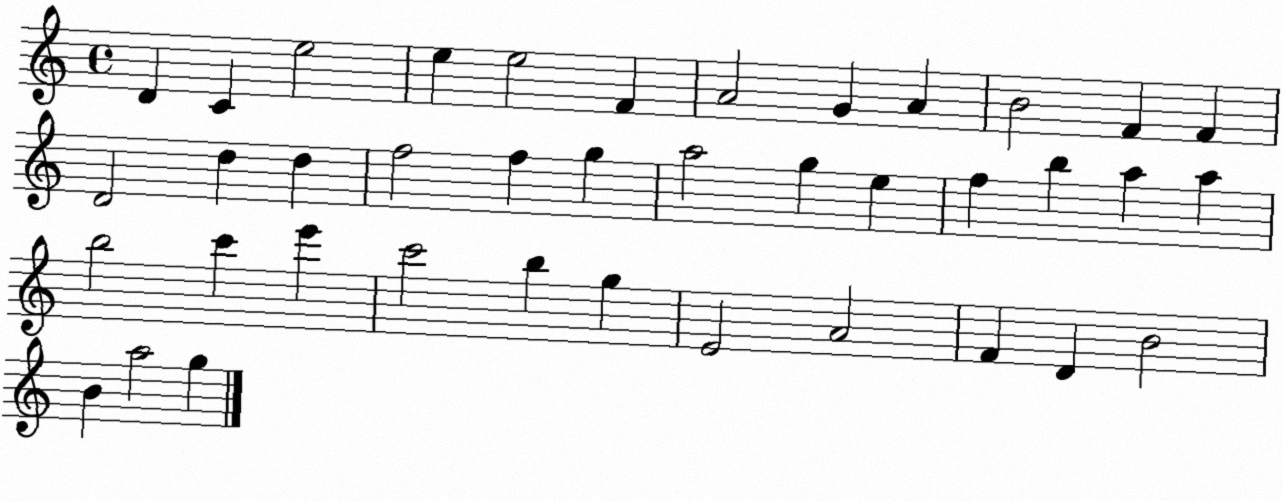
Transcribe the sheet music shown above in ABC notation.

X:1
T:
M:C
L:1/8
K:C
D2 C2 e4 | e2 e4 F2 | A4 G2 A2 | B4 F2 F2 |
D4 d2 d2 | f4 f2 g2 | a4 g2 e2 | f2 b2 a2 a2 |
b4 c'2 e'2 | c'4 b2 g2 | E4 A4 | F2 D2 B4 |
B2 a4 g2 |]